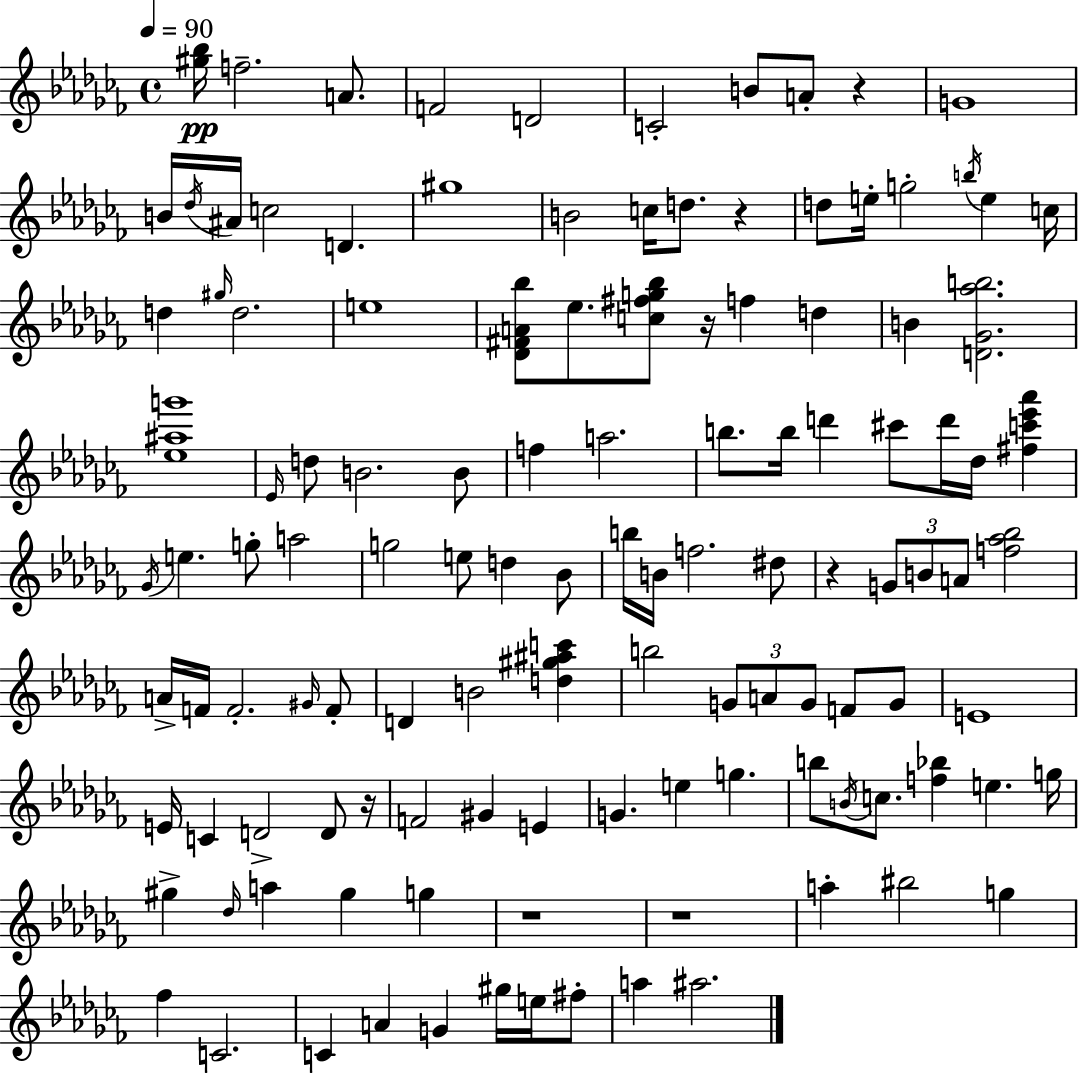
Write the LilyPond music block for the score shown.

{
  \clef treble
  \time 4/4
  \defaultTimeSignature
  \key aes \minor
  \tempo 4 = 90
  <gis'' bes''>16\pp f''2.-- a'8. | f'2 d'2 | c'2-. b'8 a'8-. r4 | g'1 | \break b'16 \acciaccatura { des''16 } ais'16 c''2 d'4. | gis''1 | b'2 c''16 d''8. r4 | d''8 e''16-. g''2-. \acciaccatura { b''16 } e''4 c''16 | \break d''4 \grace { gis''16 } d''2. | e''1 | <des' fis' a' bes''>8 ees''8. <c'' fis'' g'' bes''>8 r16 f''4 d''4 | b'4 <d' ges' aes'' b''>2. | \break <ees'' ais'' g'''>1 | \grace { ees'16 } d''8 b'2. b'8 | f''4 a''2. | b''8. b''16 d'''4 cis'''8 d'''16 des''16 <fis'' c''' ees''' aes'''>4 | \break \acciaccatura { ges'16 } e''4. g''8-. a''2 | g''2 e''8 d''4 bes'8 | b''16 b'16 f''2. dis''8 | r4 \tuplet 3/2 { g'8 b'8 a'8 } <f'' aes'' bes''>2 | \break a'16-> f'16 f'2.-. \grace { gis'16 } f'8-. | d'4 b'2 <d'' gis'' ais'' c'''>4 | b''2 \tuplet 3/2 { g'8 a'8 g'8 } f'8 g'8 | e'1 | \break e'16 c'4 d'2-> d'8 r16 | f'2 gis'4 e'4 | g'4. e''4 g''4. | b''8 \acciaccatura { b'16 } c''8. <f'' bes''>4 e''4. g''16 | \break gis''4-> \grace { des''16 } a''4 gis''4 g''4 | r1 | r1 | a''4-. bis''2 g''4 | \break fes''4 c'2. | c'4 a'4 g'4 gis''16 e''16 fis''8-. | a''4 ais''2. | \bar "|."
}